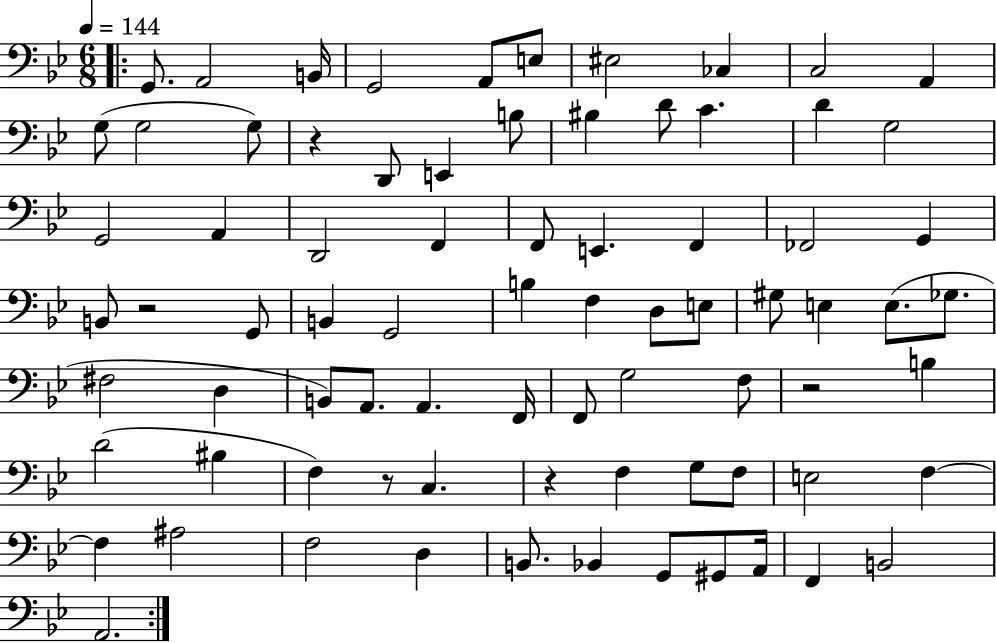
G2/e. A2/h B2/s G2/h A2/e E3/e E#3/h Cb3/q C3/h A2/q G3/e G3/h G3/e R/q D2/e E2/q B3/e B#3/q D4/e C4/q. D4/q G3/h G2/h A2/q D2/h F2/q F2/e E2/q. F2/q Fb2/h G2/q B2/e R/h G2/e B2/q G2/h B3/q F3/q D3/e E3/e G#3/e E3/q E3/e. Gb3/e. F#3/h D3/q B2/e A2/e. A2/q. F2/s F2/e G3/h F3/e R/h B3/q D4/h B#3/q F3/q R/e C3/q. R/q F3/q G3/e F3/e E3/h F3/q F3/q A#3/h F3/h D3/q B2/e. Bb2/q G2/e G#2/e A2/s F2/q B2/h A2/h.